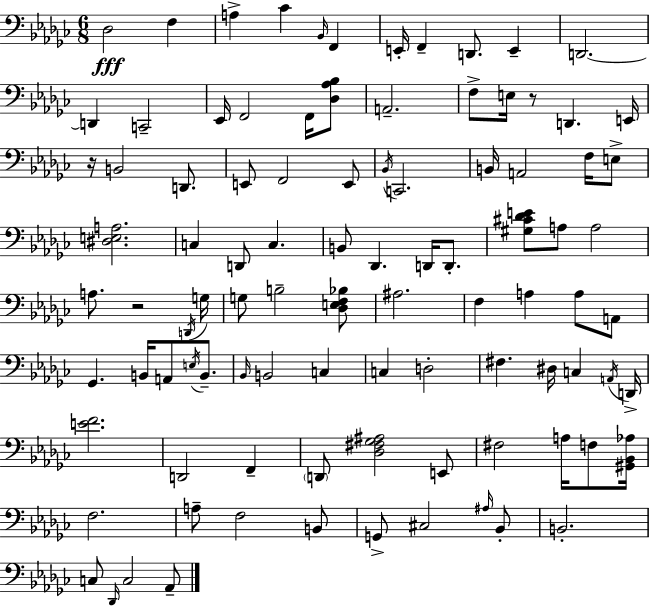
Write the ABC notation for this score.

X:1
T:
M:6/8
L:1/8
K:Ebm clef=bass
!fff!D,4 F,2 | !accent!=A,2 C2 {B,,/2} F,,2 | .=E,,/2 !tenuto!F,,2 =D,,3/2 !tenuto!=E,,2 | =D,,6- |
=D,,2 !tenuto!=C,,4 | E,,/2 F,,4 F,,/2 [D,A,B,] | !tenuto!=A,,6 | !accent!F, =E,/2 z =D,,3 =E,,/2 |
z/2 =B,,4 =D,,3/2 | =E,, F,,4 =E,, | {/B,,/2} =C,,6 | =B,,/2 =A,,4 F,/2 !accent!=E, |
[^D,=E,=A,]6 | =C,2 =D,, =C,3 | =B,, D,,3 =D,,/2 .=D,,3/2 | [^G,^CD=E] =A, =A,4 |
=A,3/2 z4 {/=D,,/2} =G,/2 | =G, !tenuto!=B,4 [D,=E,F,_B,] | ^A,6 | F,2 =A,2 =A, =A,, |
G,,3 =B,,/2 =A,, {/=E,/2} !tenuto!=B,,3/2 | {B,,/2} =B,,4 =C,2 | =C,2 .=D,4 | ^F,3 ^D,/2 =C,2 {/=A,,/2} !accent!=D,,/2 |
[=EF]6 | =D,,4 !tenuto!F,,2 | =D,, [_D,^F,G,^A,]4 =E,, | ^F,4 =A,/2 =F, [^G,,B,,_A,]/2 |
F,6 | !tenuto!=A, F,4 =B,, | !accent!=G,, ^C,4 {^A,/2} .B,, | .=B,,6 |
=C, {D,,/2} =C,4 !tenuto!A,, |]